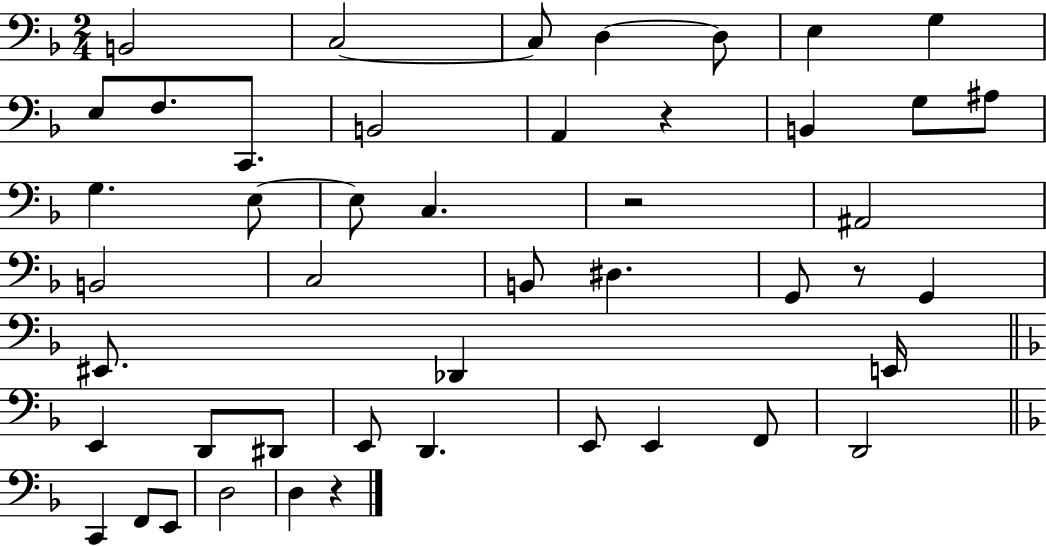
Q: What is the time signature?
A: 2/4